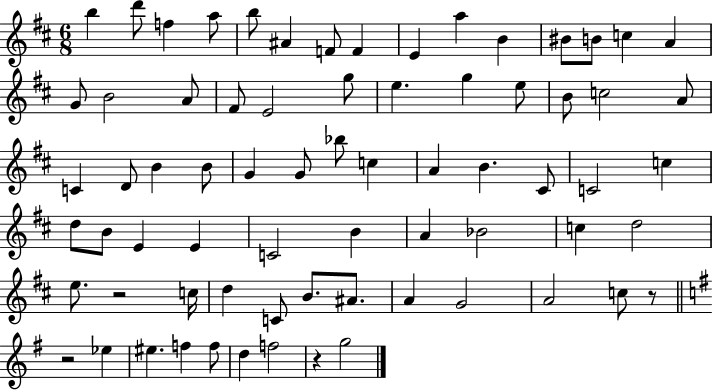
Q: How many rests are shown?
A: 4